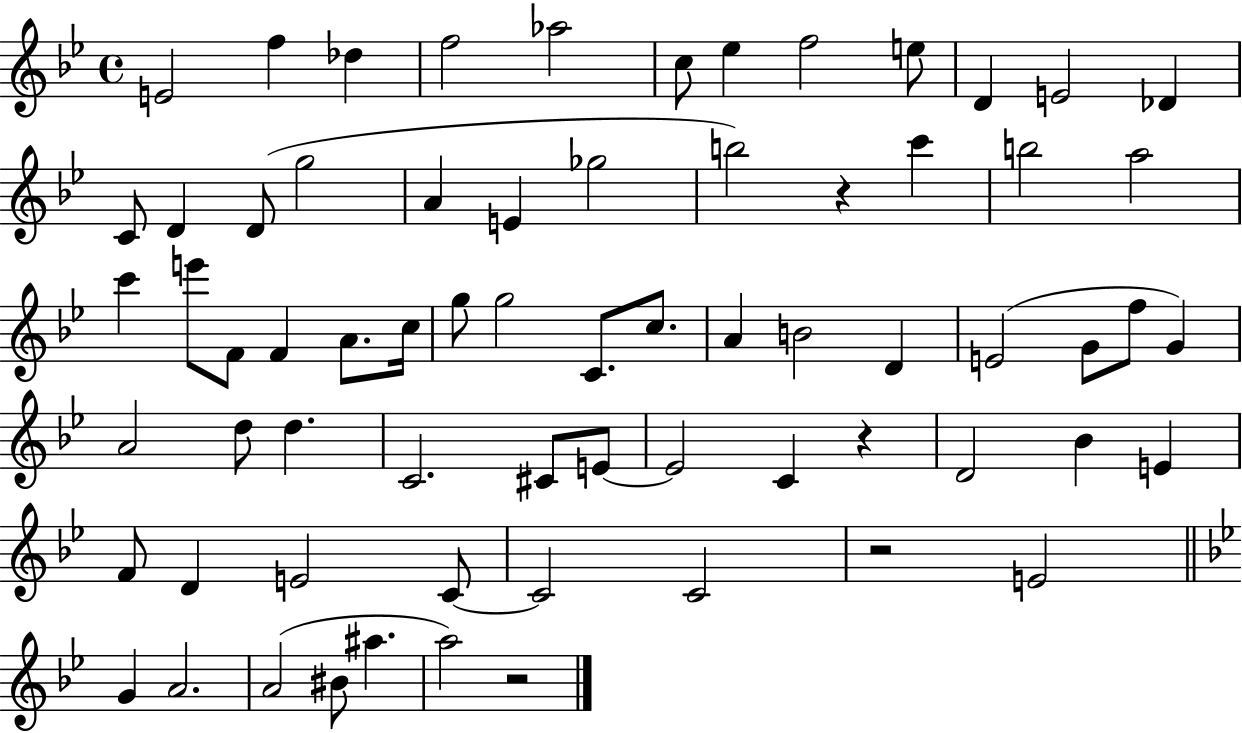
X:1
T:
M:C
L:1/8
K:Bb
=E4 f2 _d2 | f4 _a4 | c e2 f4 =e | D2 =E4 _D2 |
C D2 (D g4 | A2 =E2 _g4 | =b4) z2 c'2 | =b4 a4 |
c'2 =e' F F2 A3/2 c/2 | g g4 C3/2 c3/2 | A2 =B4 D2 | (=E4 G f G2) |
A4 d d3 | C6 ^C =E- | =E4 C2 z2 | D4 B2 =E2 |
F D2 =E4 C- | C4 C4 | z4 =E4 ||
K:Gm
G2 A6 | (A4 ^B ^a3 | a4) z4 |]